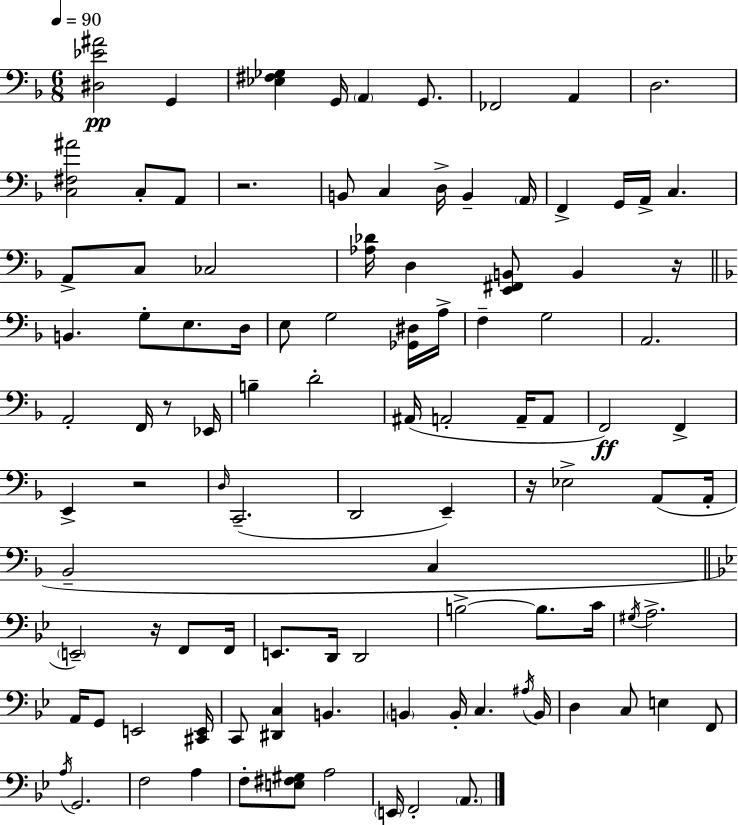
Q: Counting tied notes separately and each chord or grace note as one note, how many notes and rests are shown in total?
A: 103